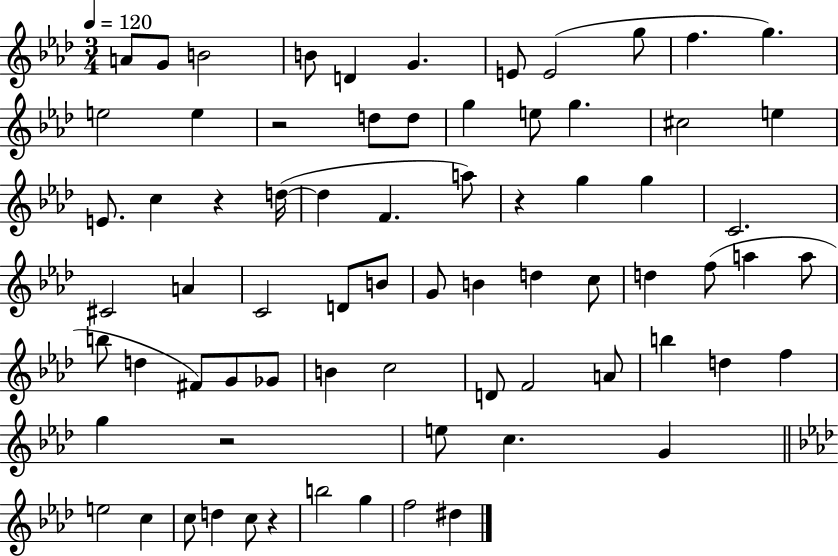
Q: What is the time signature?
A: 3/4